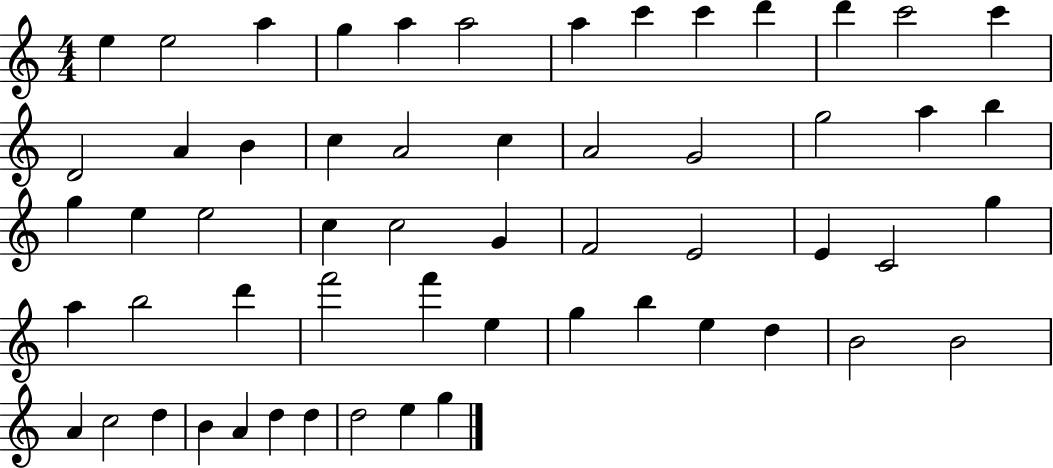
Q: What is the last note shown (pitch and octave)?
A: G5